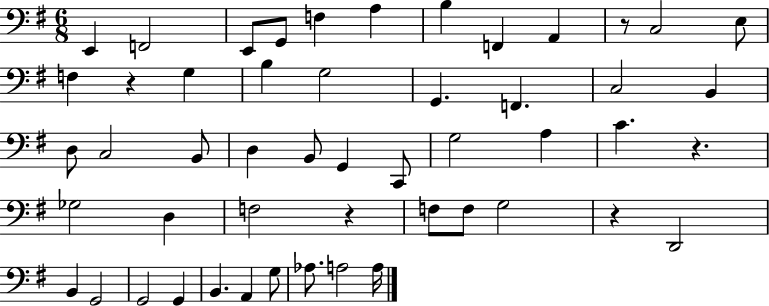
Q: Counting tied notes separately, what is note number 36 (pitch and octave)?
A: D2